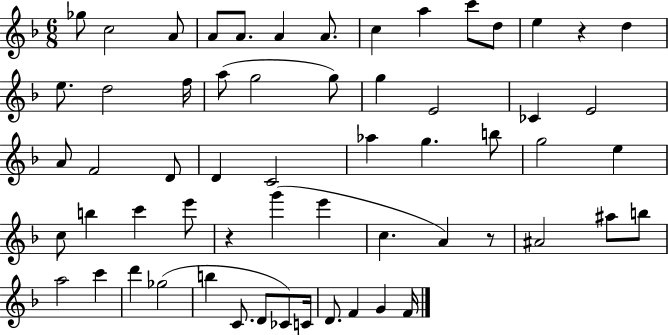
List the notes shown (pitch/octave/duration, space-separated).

Gb5/e C5/h A4/e A4/e A4/e. A4/q A4/e. C5/q A5/q C6/e D5/e E5/q R/q D5/q E5/e. D5/h F5/s A5/e G5/h G5/e G5/q E4/h Cb4/q E4/h A4/e F4/h D4/e D4/q C4/h Ab5/q G5/q. B5/e G5/h E5/q C5/e B5/q C6/q E6/e R/q G6/q E6/q C5/q. A4/q R/e A#4/h A#5/e B5/e A5/h C6/q D6/q Gb5/h B5/q C4/e. D4/e Cb4/e C4/s D4/e. F4/q G4/q F4/s